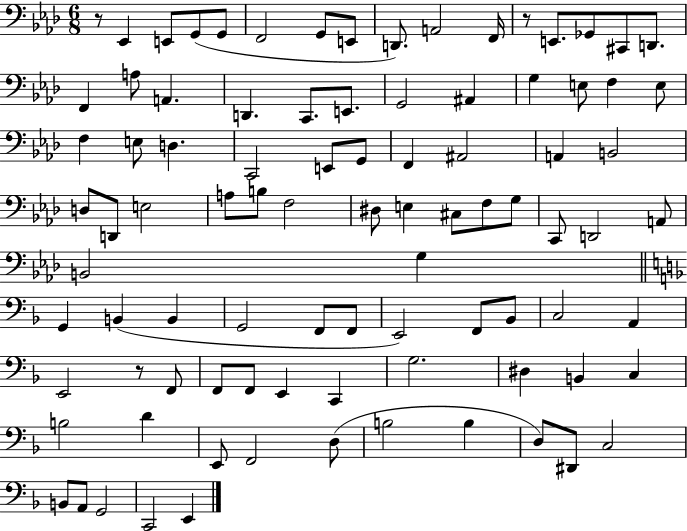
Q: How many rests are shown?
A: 3